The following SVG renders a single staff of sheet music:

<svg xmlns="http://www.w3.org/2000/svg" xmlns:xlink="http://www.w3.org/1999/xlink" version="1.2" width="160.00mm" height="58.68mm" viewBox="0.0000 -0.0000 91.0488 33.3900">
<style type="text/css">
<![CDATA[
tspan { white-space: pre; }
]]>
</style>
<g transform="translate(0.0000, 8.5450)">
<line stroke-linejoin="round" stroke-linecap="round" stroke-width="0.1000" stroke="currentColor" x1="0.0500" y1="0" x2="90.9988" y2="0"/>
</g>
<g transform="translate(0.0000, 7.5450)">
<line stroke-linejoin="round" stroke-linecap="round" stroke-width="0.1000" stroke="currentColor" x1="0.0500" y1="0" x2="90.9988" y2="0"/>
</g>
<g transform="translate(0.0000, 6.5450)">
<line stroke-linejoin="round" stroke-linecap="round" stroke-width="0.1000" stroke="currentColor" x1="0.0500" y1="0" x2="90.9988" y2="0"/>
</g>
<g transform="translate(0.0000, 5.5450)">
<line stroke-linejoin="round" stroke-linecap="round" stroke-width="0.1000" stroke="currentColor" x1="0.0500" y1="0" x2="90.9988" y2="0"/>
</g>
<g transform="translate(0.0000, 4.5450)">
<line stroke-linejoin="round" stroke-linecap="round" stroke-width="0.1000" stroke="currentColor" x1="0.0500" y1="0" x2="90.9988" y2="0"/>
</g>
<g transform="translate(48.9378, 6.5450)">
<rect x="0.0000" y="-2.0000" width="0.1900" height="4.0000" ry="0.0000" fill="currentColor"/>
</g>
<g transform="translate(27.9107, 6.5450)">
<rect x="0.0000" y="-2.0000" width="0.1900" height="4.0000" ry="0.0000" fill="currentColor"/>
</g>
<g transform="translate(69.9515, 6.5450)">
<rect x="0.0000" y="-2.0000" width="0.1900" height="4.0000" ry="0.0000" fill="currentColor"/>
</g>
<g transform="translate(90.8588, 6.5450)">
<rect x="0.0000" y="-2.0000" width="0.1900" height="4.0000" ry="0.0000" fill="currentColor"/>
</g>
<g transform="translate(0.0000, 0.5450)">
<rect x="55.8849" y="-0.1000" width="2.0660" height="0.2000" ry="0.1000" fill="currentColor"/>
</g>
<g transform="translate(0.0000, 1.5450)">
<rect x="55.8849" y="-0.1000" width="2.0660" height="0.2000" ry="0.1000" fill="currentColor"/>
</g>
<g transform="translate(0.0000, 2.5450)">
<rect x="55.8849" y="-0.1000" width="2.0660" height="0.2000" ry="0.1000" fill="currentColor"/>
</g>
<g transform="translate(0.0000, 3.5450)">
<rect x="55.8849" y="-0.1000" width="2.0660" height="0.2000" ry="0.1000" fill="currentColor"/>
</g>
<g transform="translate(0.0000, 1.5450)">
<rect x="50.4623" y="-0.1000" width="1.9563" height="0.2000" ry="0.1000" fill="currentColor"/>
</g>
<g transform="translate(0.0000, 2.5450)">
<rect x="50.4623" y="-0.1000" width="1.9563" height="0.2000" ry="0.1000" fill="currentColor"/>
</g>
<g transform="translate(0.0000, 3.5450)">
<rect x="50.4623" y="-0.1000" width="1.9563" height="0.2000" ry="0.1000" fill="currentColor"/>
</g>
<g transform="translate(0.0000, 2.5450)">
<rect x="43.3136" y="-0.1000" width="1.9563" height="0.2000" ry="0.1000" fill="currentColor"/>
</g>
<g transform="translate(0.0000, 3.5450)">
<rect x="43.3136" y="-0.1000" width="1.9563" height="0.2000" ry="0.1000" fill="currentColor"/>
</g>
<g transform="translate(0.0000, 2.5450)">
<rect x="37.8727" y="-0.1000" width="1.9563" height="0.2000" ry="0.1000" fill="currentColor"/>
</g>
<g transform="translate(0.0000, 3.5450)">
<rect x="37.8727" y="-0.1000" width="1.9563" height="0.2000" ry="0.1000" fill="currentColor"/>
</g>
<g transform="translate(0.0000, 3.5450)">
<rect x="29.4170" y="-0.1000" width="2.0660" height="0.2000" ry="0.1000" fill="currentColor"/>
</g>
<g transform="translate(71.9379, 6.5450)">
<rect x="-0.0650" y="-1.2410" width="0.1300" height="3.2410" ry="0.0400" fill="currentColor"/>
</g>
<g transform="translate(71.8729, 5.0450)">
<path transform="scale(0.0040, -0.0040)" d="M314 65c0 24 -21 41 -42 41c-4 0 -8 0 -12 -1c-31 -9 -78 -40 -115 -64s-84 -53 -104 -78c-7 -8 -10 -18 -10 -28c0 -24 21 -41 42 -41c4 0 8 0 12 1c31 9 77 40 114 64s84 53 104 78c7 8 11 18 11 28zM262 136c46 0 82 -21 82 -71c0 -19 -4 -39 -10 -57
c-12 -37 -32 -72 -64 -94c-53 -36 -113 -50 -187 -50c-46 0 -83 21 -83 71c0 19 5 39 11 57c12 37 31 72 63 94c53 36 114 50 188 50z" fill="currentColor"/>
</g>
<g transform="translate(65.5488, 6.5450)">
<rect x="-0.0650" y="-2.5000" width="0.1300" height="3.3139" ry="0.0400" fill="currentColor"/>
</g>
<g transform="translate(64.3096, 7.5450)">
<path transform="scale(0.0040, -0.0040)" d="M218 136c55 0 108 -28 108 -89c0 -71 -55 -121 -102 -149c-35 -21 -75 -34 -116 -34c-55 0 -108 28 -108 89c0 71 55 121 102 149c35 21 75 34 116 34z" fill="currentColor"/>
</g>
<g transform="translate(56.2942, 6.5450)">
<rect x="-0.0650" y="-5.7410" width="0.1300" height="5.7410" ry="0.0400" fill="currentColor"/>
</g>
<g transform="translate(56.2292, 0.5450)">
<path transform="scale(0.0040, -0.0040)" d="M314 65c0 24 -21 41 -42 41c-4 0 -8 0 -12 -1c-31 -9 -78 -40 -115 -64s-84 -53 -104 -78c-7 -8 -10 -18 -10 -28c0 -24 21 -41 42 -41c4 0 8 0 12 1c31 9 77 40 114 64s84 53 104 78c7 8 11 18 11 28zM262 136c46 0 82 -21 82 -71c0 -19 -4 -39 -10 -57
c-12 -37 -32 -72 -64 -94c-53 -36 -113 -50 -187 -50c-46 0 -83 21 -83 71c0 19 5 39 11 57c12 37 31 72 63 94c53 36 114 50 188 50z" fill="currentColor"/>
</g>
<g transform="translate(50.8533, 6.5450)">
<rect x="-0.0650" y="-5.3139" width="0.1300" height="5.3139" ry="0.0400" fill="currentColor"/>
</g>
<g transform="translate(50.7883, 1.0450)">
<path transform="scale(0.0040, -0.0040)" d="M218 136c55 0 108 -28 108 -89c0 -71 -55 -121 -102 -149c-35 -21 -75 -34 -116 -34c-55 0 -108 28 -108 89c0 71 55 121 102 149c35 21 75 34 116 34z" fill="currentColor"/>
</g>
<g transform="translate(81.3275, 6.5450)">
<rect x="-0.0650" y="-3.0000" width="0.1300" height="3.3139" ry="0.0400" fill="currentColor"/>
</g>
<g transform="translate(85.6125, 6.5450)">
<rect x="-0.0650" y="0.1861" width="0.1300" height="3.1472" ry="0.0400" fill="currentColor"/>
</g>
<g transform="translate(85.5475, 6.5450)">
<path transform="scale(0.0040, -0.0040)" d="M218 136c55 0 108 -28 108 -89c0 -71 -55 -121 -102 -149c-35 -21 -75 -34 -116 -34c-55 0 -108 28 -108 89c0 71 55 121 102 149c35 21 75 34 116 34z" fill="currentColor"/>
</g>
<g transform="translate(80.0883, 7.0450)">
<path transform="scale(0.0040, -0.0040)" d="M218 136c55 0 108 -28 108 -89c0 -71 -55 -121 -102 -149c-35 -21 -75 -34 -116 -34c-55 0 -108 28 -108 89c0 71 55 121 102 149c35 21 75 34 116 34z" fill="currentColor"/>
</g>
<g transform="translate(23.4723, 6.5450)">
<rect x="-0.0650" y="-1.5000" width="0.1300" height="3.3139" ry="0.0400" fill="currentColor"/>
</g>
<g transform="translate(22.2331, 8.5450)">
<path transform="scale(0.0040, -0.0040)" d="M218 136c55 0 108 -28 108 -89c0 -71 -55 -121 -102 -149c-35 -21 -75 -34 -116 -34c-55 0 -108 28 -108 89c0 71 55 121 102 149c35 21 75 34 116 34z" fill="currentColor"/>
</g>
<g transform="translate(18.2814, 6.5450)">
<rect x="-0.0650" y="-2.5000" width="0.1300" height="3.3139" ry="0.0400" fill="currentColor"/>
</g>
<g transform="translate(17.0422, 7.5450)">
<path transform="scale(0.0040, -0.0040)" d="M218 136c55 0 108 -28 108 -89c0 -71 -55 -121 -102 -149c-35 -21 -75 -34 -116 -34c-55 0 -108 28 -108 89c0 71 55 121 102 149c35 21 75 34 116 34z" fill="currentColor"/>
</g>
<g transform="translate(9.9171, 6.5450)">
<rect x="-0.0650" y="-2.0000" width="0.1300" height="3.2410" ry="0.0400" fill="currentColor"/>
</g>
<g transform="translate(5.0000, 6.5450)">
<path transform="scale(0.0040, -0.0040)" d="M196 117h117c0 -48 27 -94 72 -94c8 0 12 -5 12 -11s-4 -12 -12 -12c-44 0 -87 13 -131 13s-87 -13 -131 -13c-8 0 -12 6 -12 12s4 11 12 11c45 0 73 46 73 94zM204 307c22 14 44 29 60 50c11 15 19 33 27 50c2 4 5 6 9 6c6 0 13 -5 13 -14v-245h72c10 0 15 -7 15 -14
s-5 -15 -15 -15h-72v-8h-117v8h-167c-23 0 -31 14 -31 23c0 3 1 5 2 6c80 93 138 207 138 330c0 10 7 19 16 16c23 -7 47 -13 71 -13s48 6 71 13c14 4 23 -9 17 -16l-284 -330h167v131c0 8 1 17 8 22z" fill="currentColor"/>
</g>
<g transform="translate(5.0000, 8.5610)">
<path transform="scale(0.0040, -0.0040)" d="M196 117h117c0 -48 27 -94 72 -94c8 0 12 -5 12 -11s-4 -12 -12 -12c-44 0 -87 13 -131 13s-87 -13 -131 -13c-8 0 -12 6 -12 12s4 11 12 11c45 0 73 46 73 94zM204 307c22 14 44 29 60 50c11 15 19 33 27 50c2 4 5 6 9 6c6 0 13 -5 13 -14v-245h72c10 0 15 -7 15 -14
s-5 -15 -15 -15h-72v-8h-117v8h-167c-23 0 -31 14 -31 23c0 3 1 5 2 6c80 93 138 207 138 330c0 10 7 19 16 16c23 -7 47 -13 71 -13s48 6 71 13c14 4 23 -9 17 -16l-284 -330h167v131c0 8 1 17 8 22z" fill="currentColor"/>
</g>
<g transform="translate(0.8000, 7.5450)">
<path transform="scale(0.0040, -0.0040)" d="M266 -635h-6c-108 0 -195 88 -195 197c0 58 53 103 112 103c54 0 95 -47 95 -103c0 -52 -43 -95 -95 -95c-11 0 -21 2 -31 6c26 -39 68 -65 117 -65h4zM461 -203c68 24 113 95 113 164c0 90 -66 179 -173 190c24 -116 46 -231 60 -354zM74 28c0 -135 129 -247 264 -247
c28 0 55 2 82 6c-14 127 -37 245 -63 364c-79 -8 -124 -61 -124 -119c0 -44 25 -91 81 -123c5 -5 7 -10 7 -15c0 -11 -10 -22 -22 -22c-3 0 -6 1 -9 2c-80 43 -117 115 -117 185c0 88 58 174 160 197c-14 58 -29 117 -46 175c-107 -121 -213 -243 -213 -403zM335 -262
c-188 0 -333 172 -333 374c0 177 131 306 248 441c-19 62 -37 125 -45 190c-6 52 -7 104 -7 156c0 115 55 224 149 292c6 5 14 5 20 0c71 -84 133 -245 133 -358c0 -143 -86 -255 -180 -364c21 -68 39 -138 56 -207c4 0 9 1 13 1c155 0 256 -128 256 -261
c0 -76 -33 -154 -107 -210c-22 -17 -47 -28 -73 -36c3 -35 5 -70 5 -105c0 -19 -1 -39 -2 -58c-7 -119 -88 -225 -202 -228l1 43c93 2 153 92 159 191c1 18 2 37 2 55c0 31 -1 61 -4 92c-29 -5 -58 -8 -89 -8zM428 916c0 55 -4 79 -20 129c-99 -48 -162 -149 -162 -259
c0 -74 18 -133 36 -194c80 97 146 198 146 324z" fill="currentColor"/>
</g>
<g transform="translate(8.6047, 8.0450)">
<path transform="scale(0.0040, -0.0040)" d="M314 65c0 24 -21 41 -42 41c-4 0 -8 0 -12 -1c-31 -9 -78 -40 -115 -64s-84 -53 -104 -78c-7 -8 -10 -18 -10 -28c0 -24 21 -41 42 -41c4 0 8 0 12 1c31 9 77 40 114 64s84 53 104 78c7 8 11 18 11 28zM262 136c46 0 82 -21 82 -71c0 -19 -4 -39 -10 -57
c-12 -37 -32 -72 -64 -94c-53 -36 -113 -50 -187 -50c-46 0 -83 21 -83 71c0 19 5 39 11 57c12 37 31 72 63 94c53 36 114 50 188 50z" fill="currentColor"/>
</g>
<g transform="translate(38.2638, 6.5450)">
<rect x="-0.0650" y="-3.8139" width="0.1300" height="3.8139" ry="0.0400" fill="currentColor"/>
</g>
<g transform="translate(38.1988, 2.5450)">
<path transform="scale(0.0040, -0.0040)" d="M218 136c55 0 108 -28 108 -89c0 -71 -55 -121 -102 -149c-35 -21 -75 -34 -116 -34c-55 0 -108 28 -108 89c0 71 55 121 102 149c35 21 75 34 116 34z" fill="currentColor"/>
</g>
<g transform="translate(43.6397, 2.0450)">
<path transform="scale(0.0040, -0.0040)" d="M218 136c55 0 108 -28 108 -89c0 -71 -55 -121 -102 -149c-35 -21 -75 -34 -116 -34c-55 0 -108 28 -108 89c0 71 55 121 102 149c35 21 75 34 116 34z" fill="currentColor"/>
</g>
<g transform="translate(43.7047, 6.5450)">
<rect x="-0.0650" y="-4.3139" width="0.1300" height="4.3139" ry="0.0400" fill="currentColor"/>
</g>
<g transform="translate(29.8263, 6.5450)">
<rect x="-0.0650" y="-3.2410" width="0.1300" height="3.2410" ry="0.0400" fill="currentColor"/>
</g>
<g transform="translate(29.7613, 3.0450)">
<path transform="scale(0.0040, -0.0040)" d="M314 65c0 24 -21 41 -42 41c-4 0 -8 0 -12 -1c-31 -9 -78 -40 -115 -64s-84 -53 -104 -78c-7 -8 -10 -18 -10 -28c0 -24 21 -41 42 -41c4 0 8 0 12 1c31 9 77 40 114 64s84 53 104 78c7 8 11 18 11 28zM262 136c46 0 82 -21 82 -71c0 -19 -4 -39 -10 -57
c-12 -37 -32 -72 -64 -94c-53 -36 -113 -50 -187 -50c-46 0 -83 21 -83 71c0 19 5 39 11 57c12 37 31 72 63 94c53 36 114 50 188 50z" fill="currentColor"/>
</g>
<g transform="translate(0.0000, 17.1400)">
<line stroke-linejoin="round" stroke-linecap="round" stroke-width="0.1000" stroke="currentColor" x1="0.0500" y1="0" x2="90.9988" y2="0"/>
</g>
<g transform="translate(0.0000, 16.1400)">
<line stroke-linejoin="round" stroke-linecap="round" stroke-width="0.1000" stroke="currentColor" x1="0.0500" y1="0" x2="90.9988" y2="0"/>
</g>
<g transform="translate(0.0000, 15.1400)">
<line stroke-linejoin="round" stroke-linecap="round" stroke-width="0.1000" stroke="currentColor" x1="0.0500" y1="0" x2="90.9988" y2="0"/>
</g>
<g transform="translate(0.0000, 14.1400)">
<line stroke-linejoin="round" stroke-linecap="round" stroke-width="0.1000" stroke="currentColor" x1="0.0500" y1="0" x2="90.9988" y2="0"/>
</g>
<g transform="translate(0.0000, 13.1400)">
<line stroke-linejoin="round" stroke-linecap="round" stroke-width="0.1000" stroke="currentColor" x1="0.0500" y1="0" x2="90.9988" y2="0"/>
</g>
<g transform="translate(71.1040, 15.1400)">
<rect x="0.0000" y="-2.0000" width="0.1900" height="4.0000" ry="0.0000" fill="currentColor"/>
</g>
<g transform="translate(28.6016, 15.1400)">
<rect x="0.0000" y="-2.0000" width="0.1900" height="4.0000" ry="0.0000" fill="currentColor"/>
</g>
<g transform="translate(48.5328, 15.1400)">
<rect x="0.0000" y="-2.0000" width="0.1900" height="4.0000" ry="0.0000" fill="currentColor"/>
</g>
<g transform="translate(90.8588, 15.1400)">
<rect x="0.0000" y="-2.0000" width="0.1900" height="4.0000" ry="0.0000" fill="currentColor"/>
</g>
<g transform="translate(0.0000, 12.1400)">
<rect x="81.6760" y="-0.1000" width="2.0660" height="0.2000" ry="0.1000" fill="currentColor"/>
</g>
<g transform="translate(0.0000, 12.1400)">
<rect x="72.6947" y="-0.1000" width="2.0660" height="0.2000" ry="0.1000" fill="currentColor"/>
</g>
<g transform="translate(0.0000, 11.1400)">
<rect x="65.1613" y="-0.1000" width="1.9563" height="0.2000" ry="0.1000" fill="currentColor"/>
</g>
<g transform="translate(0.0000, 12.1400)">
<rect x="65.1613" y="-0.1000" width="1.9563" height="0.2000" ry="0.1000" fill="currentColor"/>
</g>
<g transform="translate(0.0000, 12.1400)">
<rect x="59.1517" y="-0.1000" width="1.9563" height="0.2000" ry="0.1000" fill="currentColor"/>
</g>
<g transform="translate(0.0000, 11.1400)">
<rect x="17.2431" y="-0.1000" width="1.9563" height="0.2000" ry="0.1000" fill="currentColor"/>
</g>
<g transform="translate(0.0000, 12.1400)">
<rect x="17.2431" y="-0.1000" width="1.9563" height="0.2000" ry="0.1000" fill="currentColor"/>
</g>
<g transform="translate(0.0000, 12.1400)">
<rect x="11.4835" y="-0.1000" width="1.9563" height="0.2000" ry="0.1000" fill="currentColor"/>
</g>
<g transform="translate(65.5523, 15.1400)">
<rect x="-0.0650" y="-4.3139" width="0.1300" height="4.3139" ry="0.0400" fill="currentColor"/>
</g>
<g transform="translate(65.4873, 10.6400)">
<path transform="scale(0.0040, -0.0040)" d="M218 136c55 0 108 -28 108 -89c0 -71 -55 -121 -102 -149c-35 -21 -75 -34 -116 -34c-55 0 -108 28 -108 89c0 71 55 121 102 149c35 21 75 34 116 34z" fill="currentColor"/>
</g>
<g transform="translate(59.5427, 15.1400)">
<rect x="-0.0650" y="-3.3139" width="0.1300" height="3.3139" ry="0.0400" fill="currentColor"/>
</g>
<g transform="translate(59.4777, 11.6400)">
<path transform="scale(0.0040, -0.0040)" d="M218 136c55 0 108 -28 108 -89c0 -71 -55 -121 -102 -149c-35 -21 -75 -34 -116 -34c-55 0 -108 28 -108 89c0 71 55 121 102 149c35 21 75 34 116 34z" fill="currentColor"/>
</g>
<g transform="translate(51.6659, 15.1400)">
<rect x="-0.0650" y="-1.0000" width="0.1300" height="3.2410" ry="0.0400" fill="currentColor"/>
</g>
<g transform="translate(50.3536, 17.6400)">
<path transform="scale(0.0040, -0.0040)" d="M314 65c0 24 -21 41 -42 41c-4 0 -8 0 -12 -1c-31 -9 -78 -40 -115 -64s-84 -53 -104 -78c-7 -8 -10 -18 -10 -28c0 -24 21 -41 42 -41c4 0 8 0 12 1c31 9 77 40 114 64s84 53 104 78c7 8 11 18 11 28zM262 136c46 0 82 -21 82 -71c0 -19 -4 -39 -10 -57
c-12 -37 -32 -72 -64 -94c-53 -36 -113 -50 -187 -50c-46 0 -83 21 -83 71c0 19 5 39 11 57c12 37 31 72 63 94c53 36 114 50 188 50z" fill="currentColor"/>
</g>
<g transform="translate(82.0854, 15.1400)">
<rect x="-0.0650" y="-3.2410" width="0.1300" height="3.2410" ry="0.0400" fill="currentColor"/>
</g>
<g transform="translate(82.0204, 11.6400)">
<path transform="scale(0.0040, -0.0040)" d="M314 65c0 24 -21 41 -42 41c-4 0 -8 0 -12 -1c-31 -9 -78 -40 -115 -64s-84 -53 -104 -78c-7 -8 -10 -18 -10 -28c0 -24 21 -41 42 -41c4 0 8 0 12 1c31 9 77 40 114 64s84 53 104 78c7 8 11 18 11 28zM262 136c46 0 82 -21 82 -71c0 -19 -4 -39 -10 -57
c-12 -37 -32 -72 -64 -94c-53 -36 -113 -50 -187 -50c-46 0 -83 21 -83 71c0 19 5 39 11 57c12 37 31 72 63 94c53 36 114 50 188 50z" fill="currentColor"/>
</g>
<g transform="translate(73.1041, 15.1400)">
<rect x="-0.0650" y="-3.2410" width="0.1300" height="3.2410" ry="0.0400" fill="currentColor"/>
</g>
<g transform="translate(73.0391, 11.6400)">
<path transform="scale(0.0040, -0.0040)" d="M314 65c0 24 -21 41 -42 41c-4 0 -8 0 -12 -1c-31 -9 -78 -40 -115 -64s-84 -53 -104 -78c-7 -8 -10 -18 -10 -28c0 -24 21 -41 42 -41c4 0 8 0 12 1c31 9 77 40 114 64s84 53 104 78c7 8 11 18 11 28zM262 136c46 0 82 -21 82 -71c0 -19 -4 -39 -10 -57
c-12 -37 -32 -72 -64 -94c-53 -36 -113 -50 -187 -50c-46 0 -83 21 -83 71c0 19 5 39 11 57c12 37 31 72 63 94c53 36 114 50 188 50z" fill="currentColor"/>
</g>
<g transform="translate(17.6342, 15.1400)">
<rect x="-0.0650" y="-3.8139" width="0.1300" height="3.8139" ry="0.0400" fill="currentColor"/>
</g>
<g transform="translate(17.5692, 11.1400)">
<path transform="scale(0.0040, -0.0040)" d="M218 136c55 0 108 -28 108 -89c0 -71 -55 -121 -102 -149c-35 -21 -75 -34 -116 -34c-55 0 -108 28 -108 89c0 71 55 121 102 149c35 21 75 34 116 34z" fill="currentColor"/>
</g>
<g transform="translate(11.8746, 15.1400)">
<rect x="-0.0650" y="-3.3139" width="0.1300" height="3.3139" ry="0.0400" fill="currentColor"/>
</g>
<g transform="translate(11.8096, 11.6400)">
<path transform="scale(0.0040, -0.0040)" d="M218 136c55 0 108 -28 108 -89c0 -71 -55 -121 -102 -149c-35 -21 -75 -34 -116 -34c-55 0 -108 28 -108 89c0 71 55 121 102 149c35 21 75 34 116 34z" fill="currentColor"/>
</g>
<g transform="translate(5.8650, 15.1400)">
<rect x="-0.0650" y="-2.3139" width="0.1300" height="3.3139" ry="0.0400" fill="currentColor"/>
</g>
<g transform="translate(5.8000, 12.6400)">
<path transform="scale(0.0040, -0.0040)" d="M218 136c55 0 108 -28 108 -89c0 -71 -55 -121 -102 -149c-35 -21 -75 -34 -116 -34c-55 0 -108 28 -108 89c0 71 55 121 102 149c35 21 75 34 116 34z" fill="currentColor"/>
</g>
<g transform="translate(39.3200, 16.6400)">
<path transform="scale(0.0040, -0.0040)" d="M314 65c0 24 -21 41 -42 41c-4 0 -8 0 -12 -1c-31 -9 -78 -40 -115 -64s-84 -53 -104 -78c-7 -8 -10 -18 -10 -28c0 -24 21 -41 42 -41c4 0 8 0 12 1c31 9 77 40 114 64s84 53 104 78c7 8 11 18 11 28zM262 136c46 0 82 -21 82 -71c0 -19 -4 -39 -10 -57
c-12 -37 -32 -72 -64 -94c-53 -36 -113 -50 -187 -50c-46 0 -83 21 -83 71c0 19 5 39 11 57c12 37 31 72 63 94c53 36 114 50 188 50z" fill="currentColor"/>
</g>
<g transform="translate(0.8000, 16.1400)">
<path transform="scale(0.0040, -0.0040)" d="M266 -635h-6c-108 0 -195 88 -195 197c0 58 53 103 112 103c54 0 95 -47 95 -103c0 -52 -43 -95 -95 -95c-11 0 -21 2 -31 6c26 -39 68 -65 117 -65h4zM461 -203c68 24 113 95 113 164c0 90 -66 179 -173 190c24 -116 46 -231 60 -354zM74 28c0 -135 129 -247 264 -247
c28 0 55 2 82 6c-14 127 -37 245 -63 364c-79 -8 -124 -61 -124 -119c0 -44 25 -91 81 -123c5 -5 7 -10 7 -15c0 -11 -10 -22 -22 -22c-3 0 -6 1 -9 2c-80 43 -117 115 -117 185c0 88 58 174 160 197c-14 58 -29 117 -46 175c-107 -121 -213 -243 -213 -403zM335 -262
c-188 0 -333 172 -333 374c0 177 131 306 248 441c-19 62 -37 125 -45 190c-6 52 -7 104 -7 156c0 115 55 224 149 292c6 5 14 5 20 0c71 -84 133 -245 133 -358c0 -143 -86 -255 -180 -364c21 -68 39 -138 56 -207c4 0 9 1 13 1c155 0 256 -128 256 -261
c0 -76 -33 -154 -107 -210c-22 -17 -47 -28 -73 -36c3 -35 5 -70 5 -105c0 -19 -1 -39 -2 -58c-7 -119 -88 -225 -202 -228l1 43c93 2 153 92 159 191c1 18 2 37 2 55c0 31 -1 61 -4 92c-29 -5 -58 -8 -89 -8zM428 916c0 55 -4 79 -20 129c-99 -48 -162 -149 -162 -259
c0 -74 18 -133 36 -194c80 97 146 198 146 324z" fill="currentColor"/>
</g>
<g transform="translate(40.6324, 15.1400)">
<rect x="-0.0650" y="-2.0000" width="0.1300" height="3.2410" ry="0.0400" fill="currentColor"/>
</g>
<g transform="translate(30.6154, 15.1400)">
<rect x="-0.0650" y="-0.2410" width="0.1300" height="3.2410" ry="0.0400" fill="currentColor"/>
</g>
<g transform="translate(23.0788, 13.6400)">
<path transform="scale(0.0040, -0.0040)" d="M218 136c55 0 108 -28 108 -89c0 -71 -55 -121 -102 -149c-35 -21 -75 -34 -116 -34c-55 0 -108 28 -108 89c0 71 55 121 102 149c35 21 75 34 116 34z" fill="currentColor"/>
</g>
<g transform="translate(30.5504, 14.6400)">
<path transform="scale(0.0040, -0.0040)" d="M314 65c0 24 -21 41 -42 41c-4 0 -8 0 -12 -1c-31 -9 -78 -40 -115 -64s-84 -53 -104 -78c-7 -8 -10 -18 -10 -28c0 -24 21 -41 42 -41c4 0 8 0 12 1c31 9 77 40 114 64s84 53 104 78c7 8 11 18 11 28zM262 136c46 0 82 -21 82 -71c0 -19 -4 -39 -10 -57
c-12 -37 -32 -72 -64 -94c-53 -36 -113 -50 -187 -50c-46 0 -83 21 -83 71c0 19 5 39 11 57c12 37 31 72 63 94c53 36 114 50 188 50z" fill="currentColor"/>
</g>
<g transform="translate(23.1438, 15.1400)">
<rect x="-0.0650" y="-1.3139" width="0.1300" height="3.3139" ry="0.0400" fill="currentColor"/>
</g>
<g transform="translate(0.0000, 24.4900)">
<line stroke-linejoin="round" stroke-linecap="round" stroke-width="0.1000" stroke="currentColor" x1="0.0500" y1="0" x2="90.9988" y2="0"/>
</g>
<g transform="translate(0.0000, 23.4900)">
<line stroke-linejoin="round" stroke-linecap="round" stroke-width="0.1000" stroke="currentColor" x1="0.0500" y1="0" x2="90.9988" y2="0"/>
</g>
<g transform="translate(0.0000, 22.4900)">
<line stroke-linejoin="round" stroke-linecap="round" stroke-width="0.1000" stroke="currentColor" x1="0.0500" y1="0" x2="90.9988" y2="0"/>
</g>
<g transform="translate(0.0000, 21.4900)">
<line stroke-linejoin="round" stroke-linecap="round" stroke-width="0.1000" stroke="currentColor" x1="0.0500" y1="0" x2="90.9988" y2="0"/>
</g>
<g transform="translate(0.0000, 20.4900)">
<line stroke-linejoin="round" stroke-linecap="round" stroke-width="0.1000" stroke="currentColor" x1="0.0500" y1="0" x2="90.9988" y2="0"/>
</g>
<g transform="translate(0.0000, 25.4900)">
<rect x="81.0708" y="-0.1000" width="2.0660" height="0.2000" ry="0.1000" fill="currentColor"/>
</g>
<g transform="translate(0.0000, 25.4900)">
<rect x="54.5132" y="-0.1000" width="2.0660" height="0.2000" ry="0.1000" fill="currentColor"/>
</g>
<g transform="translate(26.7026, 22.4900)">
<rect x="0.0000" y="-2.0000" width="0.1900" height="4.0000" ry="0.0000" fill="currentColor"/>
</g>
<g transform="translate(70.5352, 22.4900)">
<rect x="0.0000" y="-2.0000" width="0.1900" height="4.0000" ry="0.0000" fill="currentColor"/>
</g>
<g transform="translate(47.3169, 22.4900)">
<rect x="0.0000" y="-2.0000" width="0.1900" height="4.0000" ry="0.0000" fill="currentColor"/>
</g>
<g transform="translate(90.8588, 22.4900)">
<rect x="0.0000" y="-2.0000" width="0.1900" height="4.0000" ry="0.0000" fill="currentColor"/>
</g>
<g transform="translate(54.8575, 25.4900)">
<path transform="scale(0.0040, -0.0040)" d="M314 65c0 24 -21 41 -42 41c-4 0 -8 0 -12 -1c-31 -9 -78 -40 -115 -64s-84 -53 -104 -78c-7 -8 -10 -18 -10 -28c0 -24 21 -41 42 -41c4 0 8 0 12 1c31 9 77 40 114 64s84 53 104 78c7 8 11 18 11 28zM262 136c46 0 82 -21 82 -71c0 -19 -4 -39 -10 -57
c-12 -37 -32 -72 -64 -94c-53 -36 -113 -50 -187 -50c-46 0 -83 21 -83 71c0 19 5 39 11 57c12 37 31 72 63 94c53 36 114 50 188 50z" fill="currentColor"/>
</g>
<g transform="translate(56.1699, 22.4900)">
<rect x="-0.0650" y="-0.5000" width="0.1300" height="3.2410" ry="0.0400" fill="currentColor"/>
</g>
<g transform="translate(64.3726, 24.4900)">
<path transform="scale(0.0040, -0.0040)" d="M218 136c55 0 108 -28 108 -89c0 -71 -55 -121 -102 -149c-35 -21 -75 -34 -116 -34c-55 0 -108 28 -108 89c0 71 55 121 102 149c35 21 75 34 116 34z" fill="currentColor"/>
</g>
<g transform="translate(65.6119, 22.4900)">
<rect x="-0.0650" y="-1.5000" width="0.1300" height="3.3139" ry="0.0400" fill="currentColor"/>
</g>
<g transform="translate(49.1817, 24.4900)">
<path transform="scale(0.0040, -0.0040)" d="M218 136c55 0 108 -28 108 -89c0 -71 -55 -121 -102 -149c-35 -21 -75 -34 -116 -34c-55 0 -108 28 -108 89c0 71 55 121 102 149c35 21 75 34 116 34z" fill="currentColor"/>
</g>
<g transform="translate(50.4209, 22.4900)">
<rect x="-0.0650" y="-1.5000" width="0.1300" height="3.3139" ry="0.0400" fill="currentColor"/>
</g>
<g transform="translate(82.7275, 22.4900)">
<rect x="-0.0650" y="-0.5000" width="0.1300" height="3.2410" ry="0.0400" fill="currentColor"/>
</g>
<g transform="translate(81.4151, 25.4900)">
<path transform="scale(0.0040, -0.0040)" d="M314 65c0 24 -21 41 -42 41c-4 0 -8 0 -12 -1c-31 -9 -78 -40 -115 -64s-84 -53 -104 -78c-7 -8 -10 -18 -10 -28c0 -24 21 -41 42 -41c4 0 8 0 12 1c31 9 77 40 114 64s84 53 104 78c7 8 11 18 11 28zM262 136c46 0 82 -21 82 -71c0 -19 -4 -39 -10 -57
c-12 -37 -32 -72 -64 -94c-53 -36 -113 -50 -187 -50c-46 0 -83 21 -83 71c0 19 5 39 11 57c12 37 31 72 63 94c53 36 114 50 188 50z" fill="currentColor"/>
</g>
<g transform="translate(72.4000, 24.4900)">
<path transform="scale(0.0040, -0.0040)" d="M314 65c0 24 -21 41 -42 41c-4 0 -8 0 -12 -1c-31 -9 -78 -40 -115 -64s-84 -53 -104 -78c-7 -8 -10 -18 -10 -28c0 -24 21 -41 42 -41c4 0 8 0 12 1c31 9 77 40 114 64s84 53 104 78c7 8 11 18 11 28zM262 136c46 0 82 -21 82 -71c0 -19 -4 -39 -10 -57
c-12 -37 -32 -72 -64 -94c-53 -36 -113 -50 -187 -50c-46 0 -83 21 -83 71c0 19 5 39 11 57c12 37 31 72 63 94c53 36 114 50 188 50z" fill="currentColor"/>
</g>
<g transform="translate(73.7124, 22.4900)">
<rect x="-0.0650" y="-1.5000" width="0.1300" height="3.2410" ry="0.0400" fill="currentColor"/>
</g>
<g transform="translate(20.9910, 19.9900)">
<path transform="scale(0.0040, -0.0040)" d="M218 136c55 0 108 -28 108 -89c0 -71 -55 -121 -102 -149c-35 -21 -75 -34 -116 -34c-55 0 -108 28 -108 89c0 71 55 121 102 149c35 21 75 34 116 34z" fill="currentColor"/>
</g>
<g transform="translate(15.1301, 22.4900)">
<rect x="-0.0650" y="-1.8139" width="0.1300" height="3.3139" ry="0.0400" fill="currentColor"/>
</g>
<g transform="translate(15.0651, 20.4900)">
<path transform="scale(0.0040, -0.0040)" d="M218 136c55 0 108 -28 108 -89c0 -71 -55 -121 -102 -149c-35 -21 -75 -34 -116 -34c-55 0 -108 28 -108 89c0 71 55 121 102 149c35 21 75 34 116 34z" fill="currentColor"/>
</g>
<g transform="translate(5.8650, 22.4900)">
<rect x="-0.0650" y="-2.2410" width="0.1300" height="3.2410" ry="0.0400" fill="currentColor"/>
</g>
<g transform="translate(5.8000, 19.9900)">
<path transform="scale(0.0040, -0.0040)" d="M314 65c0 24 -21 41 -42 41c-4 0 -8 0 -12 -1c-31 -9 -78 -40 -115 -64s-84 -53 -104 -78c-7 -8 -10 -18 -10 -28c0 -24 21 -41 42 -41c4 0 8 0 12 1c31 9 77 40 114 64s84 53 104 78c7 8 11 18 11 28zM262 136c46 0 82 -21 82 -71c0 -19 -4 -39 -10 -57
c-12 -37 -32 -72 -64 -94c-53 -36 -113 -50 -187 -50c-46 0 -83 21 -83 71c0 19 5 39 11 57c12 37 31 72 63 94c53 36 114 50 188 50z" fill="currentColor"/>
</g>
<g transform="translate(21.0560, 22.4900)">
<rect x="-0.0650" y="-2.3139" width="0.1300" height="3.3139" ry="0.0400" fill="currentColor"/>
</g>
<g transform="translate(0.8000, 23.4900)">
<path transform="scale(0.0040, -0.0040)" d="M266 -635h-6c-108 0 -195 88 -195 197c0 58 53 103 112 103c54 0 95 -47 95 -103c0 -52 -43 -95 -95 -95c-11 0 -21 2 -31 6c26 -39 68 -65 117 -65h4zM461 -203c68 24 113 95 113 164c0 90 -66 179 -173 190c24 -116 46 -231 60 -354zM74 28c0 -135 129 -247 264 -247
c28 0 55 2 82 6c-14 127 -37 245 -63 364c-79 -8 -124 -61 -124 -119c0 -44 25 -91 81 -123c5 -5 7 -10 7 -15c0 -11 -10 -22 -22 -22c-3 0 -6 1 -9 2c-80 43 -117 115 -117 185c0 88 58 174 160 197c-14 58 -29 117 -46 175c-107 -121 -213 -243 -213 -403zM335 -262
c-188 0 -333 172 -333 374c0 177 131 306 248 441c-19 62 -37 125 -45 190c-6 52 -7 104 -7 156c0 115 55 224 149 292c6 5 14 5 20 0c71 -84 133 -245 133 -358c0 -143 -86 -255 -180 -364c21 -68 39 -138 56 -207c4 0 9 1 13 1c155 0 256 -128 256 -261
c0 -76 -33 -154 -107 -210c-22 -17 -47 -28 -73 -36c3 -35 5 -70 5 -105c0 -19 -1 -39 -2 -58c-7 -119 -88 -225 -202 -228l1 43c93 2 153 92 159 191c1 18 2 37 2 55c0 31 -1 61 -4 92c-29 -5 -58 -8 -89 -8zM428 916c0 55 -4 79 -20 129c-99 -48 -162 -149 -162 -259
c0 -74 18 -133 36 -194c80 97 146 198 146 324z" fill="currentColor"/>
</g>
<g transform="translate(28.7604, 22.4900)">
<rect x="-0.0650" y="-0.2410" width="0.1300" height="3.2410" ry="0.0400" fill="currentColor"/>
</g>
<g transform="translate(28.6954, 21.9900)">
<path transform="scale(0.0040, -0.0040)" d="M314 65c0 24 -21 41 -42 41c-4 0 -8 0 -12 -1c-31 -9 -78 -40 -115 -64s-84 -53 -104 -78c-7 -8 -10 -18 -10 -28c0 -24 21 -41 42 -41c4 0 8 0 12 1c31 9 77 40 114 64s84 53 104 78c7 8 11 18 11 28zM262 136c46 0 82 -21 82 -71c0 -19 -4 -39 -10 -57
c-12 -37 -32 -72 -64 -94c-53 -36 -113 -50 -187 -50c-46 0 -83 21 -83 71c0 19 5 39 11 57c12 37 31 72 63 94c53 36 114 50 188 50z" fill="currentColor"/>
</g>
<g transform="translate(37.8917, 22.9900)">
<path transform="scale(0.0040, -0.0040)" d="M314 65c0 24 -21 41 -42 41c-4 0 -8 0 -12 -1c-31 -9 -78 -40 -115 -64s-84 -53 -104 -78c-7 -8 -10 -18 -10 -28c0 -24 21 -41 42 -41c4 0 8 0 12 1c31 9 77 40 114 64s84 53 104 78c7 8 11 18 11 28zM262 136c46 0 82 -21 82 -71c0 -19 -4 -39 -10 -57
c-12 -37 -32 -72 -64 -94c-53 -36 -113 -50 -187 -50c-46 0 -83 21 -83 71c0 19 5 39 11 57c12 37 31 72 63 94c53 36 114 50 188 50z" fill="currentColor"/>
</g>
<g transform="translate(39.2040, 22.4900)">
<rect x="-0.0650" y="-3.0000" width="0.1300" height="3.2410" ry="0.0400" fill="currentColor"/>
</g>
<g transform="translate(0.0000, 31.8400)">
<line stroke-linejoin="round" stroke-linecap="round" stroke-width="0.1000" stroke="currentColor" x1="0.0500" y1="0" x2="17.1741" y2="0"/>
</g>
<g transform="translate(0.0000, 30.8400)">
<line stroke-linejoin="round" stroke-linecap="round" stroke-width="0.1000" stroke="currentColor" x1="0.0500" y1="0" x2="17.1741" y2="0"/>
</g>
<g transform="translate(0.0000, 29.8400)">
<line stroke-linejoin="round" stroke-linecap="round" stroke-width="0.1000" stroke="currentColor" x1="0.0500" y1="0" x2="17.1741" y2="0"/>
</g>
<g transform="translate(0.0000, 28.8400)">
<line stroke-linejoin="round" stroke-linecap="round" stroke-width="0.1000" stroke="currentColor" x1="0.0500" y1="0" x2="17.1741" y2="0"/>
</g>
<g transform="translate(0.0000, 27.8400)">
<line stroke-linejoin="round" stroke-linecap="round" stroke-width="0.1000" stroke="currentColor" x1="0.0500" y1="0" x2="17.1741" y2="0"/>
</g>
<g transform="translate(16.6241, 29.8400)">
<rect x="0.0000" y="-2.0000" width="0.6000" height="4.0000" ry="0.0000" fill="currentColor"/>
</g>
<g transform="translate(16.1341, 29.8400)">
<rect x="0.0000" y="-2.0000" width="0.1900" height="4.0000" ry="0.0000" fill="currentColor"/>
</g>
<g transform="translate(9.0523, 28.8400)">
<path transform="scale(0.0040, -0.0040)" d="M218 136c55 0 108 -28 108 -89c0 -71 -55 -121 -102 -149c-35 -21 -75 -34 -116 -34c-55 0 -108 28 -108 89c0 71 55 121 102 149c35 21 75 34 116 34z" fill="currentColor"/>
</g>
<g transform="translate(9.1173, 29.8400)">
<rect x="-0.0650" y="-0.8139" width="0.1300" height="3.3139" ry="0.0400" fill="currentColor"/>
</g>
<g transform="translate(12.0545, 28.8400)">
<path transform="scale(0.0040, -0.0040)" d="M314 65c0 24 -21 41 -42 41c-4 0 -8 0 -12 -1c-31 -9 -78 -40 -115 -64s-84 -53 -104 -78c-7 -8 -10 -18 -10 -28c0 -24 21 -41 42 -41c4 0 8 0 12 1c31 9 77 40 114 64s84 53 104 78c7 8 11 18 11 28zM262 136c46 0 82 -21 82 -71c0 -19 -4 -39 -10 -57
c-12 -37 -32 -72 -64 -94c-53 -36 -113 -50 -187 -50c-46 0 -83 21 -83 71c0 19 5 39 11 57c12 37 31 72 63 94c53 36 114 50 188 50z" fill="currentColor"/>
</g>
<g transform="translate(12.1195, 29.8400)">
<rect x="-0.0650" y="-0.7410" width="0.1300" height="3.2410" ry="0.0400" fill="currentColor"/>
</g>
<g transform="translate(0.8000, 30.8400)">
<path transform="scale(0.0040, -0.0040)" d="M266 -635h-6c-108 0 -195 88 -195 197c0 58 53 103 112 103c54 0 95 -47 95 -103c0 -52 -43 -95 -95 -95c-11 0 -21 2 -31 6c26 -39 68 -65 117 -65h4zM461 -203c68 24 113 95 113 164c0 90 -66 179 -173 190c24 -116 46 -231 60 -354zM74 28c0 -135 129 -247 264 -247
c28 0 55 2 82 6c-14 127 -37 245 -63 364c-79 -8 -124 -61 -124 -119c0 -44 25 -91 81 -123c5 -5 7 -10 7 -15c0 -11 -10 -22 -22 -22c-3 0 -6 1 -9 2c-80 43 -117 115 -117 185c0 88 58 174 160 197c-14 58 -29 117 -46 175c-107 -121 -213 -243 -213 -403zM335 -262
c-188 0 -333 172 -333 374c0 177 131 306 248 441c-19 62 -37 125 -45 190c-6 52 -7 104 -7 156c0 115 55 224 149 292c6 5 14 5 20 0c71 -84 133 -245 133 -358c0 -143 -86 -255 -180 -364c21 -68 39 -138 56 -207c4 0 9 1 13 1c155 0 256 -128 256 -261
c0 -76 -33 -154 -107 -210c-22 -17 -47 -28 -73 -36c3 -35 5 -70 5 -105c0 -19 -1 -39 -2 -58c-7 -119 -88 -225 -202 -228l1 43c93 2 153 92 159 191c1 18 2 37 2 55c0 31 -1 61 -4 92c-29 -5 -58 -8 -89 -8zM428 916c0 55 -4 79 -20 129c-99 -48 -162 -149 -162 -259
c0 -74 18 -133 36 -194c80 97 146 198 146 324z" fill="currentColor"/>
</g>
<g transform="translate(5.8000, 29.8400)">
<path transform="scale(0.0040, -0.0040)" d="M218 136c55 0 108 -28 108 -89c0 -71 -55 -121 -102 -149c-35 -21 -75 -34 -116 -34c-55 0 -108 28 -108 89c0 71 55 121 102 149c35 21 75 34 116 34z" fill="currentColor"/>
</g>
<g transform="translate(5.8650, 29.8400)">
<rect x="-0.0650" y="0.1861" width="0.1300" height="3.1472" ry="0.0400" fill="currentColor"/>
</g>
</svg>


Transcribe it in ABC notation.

X:1
T:
M:4/4
L:1/8
K:C
F4 G2 E2 | b4 c'2 d'2 | f'2 g'4 G2 | e4 A2 B2 |
g2 b2 c'2 e2 | c4 F4 | D4 b2 d'2 | b4 b4 |
g4 f2 g2 | c4 A4 | E2 C4 E2 | E4 C4 |
B2 d2 d4 |]